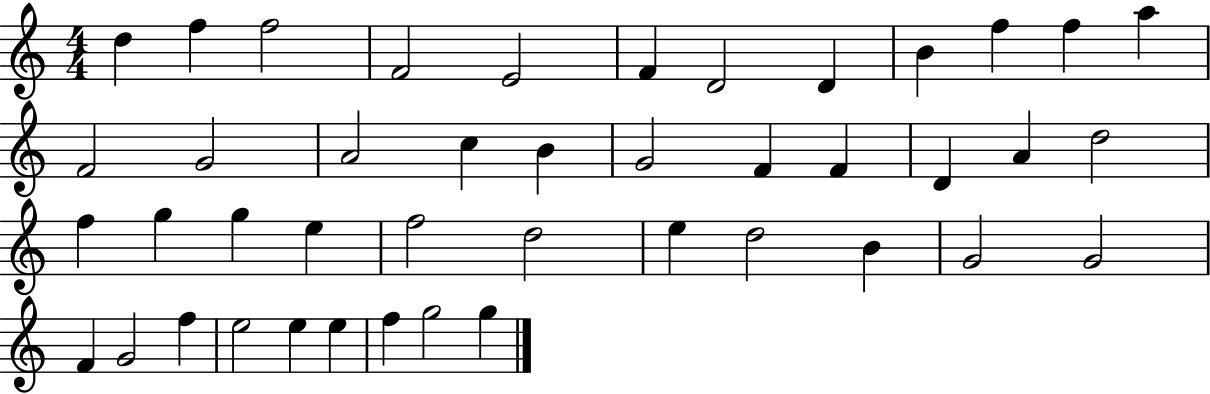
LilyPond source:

{
  \clef treble
  \numericTimeSignature
  \time 4/4
  \key c \major
  d''4 f''4 f''2 | f'2 e'2 | f'4 d'2 d'4 | b'4 f''4 f''4 a''4 | \break f'2 g'2 | a'2 c''4 b'4 | g'2 f'4 f'4 | d'4 a'4 d''2 | \break f''4 g''4 g''4 e''4 | f''2 d''2 | e''4 d''2 b'4 | g'2 g'2 | \break f'4 g'2 f''4 | e''2 e''4 e''4 | f''4 g''2 g''4 | \bar "|."
}